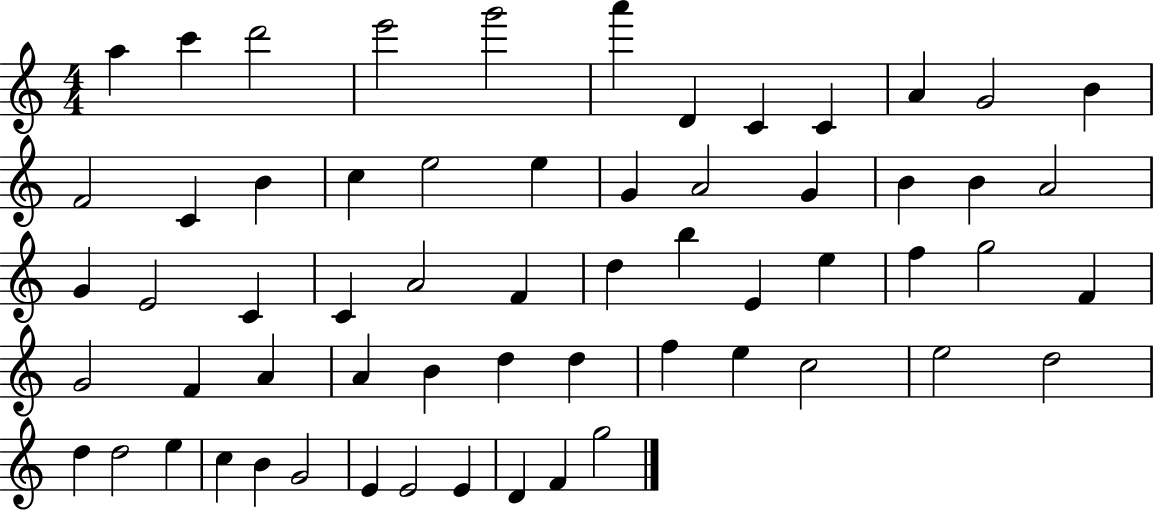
{
  \clef treble
  \numericTimeSignature
  \time 4/4
  \key c \major
  a''4 c'''4 d'''2 | e'''2 g'''2 | a'''4 d'4 c'4 c'4 | a'4 g'2 b'4 | \break f'2 c'4 b'4 | c''4 e''2 e''4 | g'4 a'2 g'4 | b'4 b'4 a'2 | \break g'4 e'2 c'4 | c'4 a'2 f'4 | d''4 b''4 e'4 e''4 | f''4 g''2 f'4 | \break g'2 f'4 a'4 | a'4 b'4 d''4 d''4 | f''4 e''4 c''2 | e''2 d''2 | \break d''4 d''2 e''4 | c''4 b'4 g'2 | e'4 e'2 e'4 | d'4 f'4 g''2 | \break \bar "|."
}